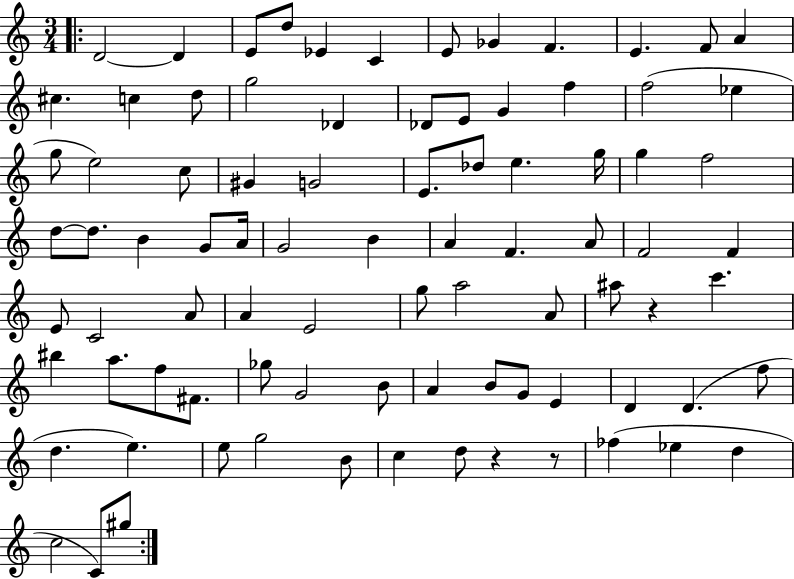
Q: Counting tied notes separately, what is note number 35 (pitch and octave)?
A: D5